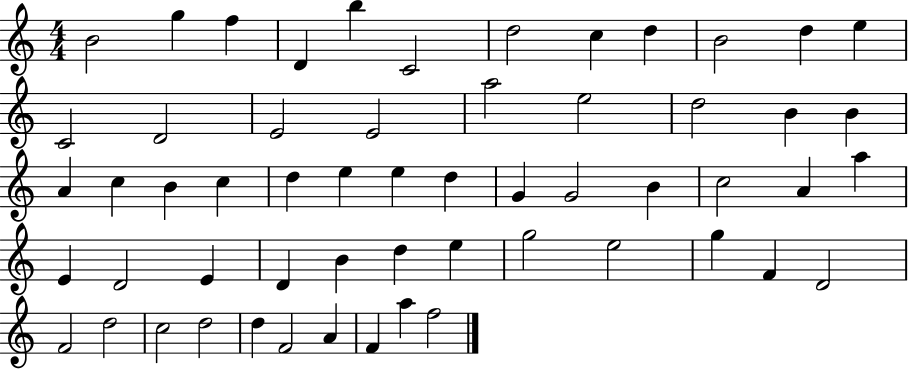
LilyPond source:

{
  \clef treble
  \numericTimeSignature
  \time 4/4
  \key c \major
  b'2 g''4 f''4 | d'4 b''4 c'2 | d''2 c''4 d''4 | b'2 d''4 e''4 | \break c'2 d'2 | e'2 e'2 | a''2 e''2 | d''2 b'4 b'4 | \break a'4 c''4 b'4 c''4 | d''4 e''4 e''4 d''4 | g'4 g'2 b'4 | c''2 a'4 a''4 | \break e'4 d'2 e'4 | d'4 b'4 d''4 e''4 | g''2 e''2 | g''4 f'4 d'2 | \break f'2 d''2 | c''2 d''2 | d''4 f'2 a'4 | f'4 a''4 f''2 | \break \bar "|."
}